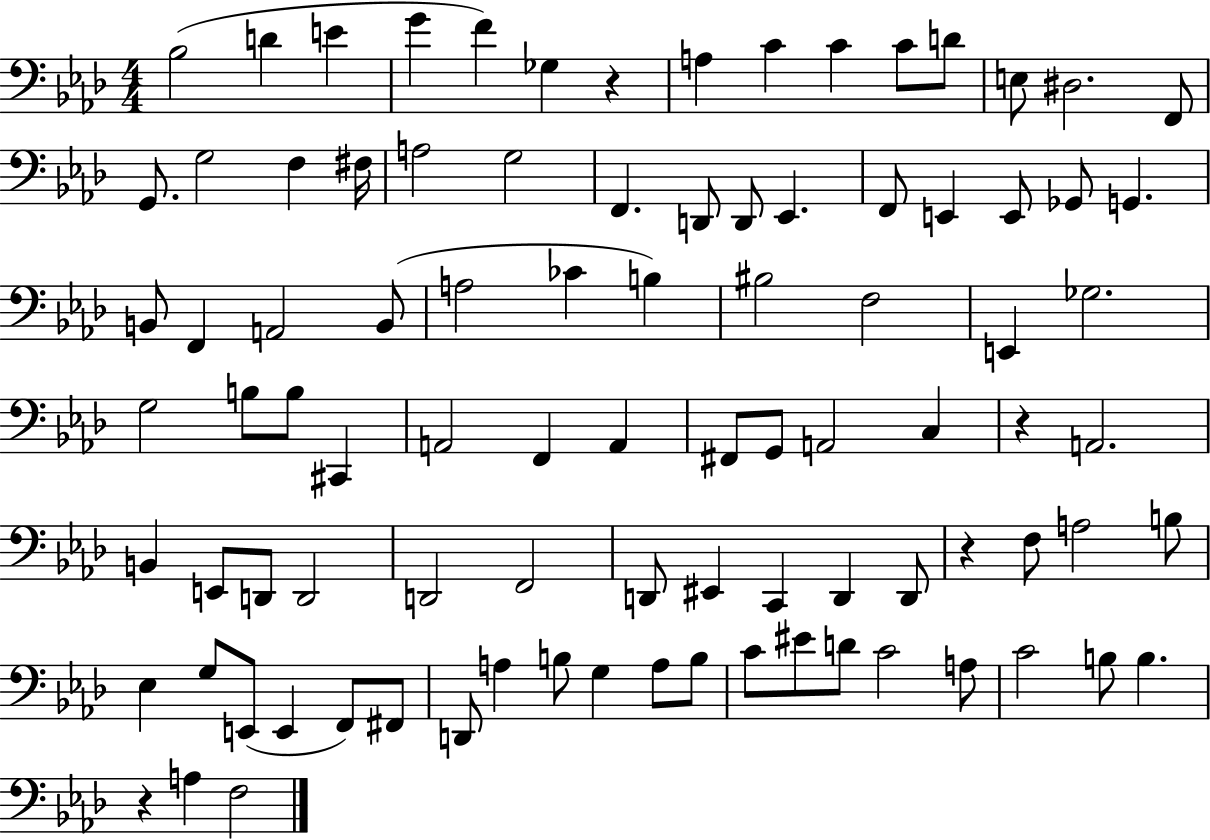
X:1
T:
M:4/4
L:1/8
K:Ab clef=bass
(B,4 =D2 =E2 | G2 F2) _G,2 z2 | =A,2 C2 C2 C =D | =E, ^D,6 F,, |
G,,3/2 G,4 F,2 ^F,/2 | =A,4 G,4 | F,,3 =D,, =D,, E,,3 | F,, =E,,2 =E,, _G,, =G,,3 |
=B,, F,,2 =A,,4 (=B,, | =A,4 _C2 =B,2) | ^B,4 F,4 | =E,,2 _G,6 |
G,4 =B, =B, ^C,,2 | =A,,4 F,,2 =A,,2 | ^F,, G,, =A,,4 C,2 | z2 =A,,6 |
=B,,2 =E,, =D,, =D,,4 | =D,,4 F,,4 | =D,, ^E,,2 C,,2 =D,,2 =D,, | z2 F, =A,4 =B, |
E,2 G, (=E,, =E,,2 F,,) ^F,, | =D,, =A,2 =B, G,2 =A, =B, | C ^E =D C4 =A, | C4 =B, =B,3 |
z2 =A,2 F,4 |]